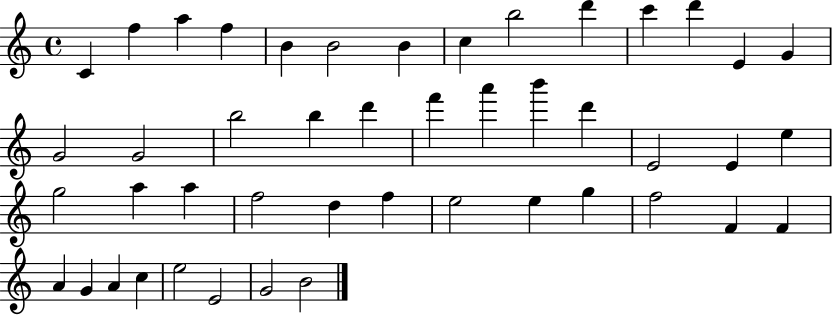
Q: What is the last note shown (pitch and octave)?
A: B4